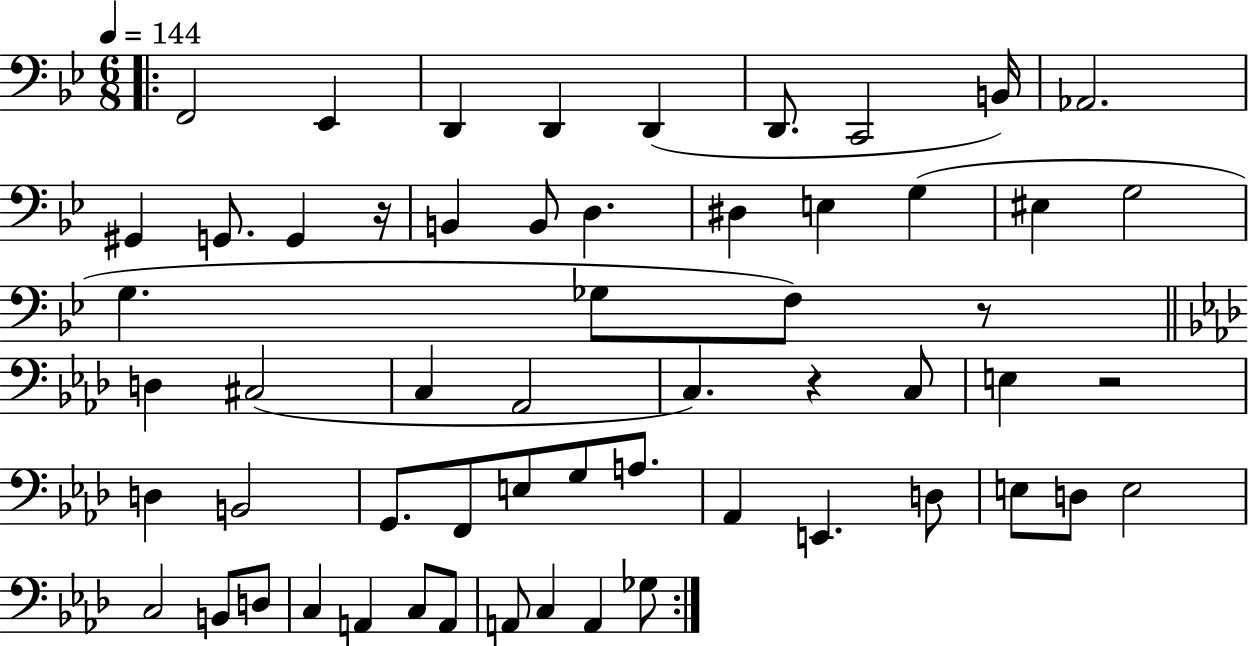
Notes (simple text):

F2/h Eb2/q D2/q D2/q D2/q D2/e. C2/h B2/s Ab2/h. G#2/q G2/e. G2/q R/s B2/q B2/e D3/q. D#3/q E3/q G3/q E#3/q G3/h G3/q. Gb3/e F3/e R/e D3/q C#3/h C3/q Ab2/h C3/q. R/q C3/e E3/q R/h D3/q B2/h G2/e. F2/e E3/e G3/e A3/e. Ab2/q E2/q. D3/e E3/e D3/e E3/h C3/h B2/e D3/e C3/q A2/q C3/e A2/e A2/e C3/q A2/q Gb3/e